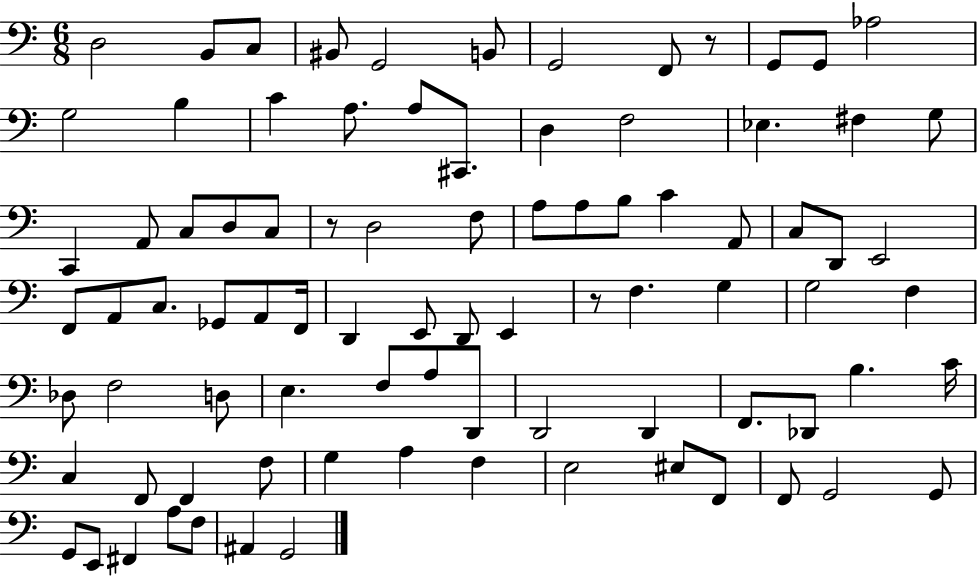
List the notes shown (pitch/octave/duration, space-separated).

D3/h B2/e C3/e B#2/e G2/h B2/e G2/h F2/e R/e G2/e G2/e Ab3/h G3/h B3/q C4/q A3/e. A3/e C#2/e. D3/q F3/h Eb3/q. F#3/q G3/e C2/q A2/e C3/e D3/e C3/e R/e D3/h F3/e A3/e A3/e B3/e C4/q A2/e C3/e D2/e E2/h F2/e A2/e C3/e. Gb2/e A2/e F2/s D2/q E2/e D2/e E2/q R/e F3/q. G3/q G3/h F3/q Db3/e F3/h D3/e E3/q. F3/e A3/e D2/e D2/h D2/q F2/e. Db2/e B3/q. C4/s C3/q F2/e F2/q F3/e G3/q A3/q F3/q E3/h E#3/e F2/e F2/e G2/h G2/e G2/e E2/e F#2/q A3/e F3/e A#2/q G2/h